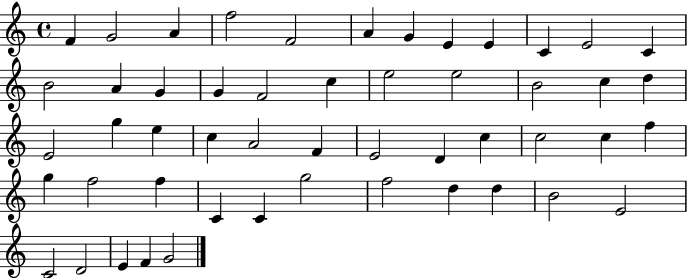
{
  \clef treble
  \time 4/4
  \defaultTimeSignature
  \key c \major
  f'4 g'2 a'4 | f''2 f'2 | a'4 g'4 e'4 e'4 | c'4 e'2 c'4 | \break b'2 a'4 g'4 | g'4 f'2 c''4 | e''2 e''2 | b'2 c''4 d''4 | \break e'2 g''4 e''4 | c''4 a'2 f'4 | e'2 d'4 c''4 | c''2 c''4 f''4 | \break g''4 f''2 f''4 | c'4 c'4 g''2 | f''2 d''4 d''4 | b'2 e'2 | \break c'2 d'2 | e'4 f'4 g'2 | \bar "|."
}